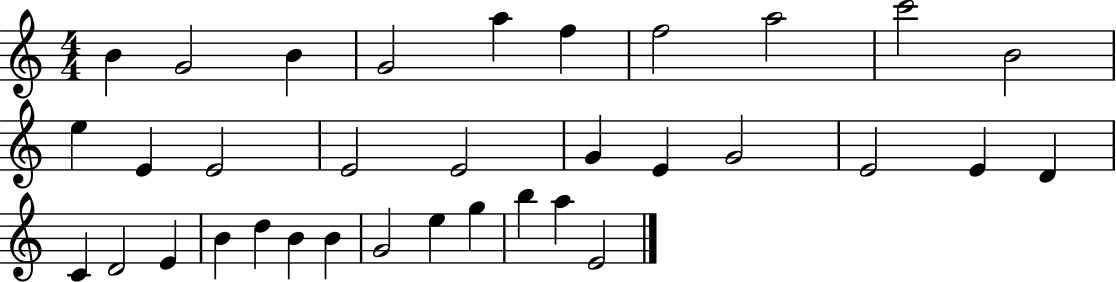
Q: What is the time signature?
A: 4/4